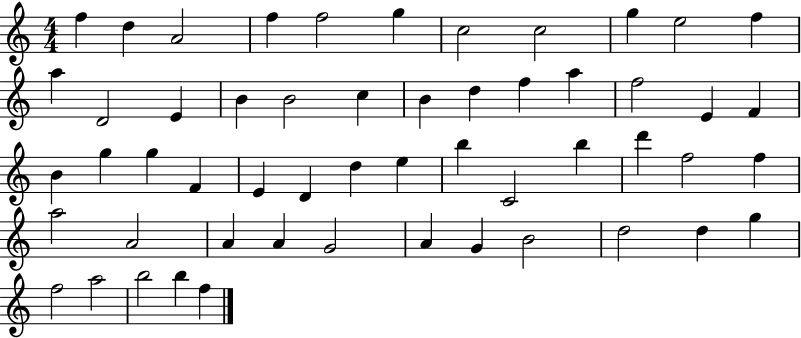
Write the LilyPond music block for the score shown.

{
  \clef treble
  \numericTimeSignature
  \time 4/4
  \key c \major
  f''4 d''4 a'2 | f''4 f''2 g''4 | c''2 c''2 | g''4 e''2 f''4 | \break a''4 d'2 e'4 | b'4 b'2 c''4 | b'4 d''4 f''4 a''4 | f''2 e'4 f'4 | \break b'4 g''4 g''4 f'4 | e'4 d'4 d''4 e''4 | b''4 c'2 b''4 | d'''4 f''2 f''4 | \break a''2 a'2 | a'4 a'4 g'2 | a'4 g'4 b'2 | d''2 d''4 g''4 | \break f''2 a''2 | b''2 b''4 f''4 | \bar "|."
}